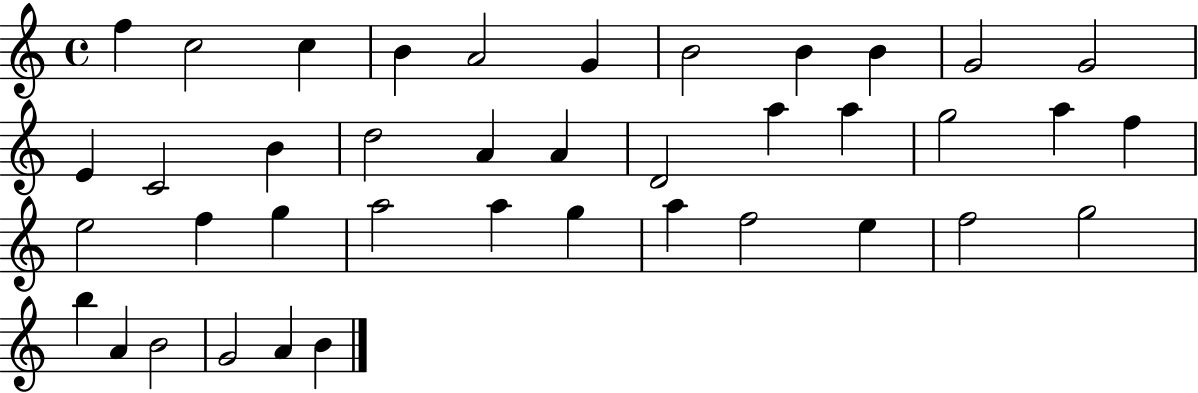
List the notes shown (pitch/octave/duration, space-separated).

F5/q C5/h C5/q B4/q A4/h G4/q B4/h B4/q B4/q G4/h G4/h E4/q C4/h B4/q D5/h A4/q A4/q D4/h A5/q A5/q G5/h A5/q F5/q E5/h F5/q G5/q A5/h A5/q G5/q A5/q F5/h E5/q F5/h G5/h B5/q A4/q B4/h G4/h A4/q B4/q